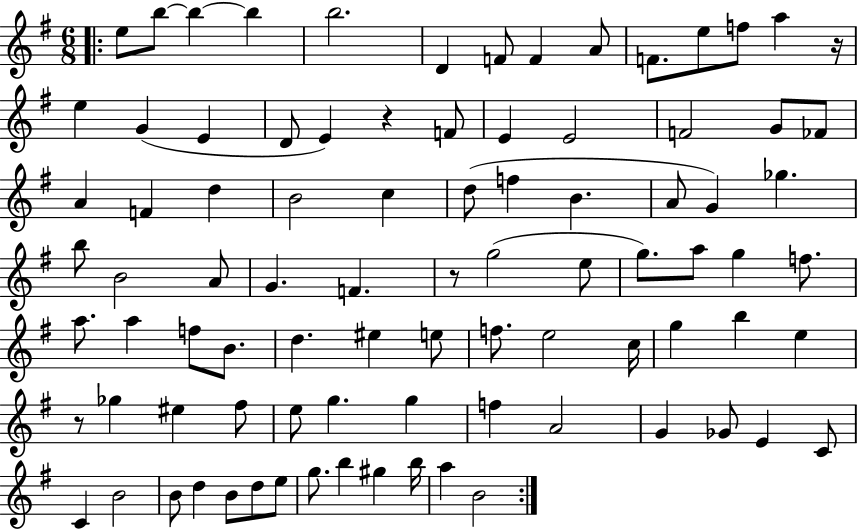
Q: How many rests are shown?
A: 4